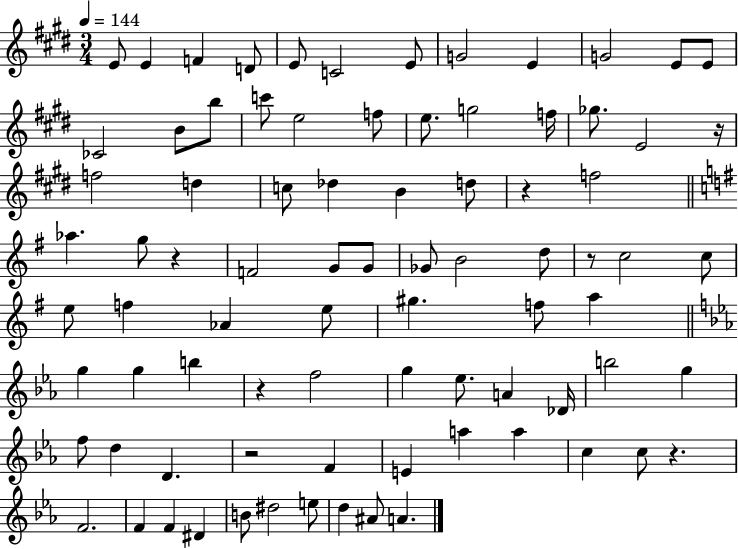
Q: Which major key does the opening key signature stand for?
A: E major